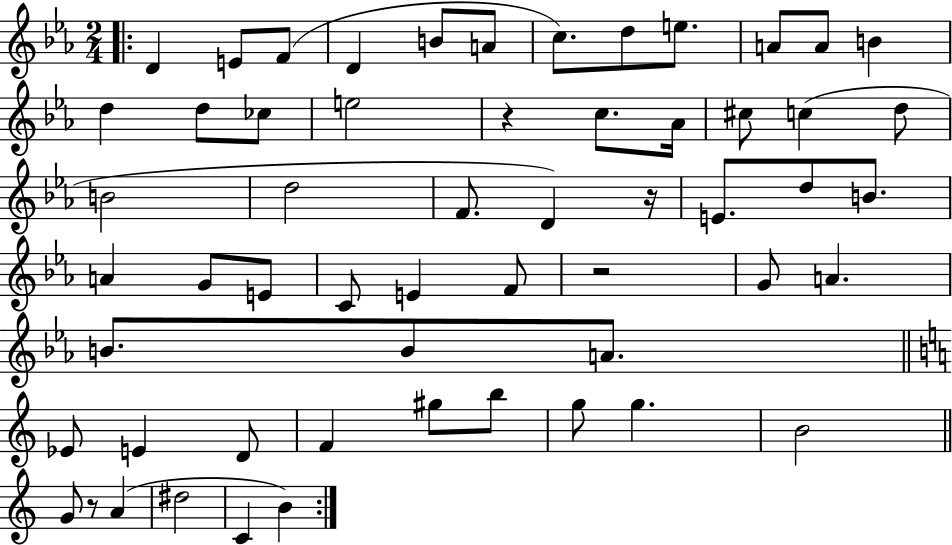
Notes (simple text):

D4/q E4/e F4/e D4/q B4/e A4/e C5/e. D5/e E5/e. A4/e A4/e B4/q D5/q D5/e Cb5/e E5/h R/q C5/e. Ab4/s C#5/e C5/q D5/e B4/h D5/h F4/e. D4/q R/s E4/e. D5/e B4/e. A4/q G4/e E4/e C4/e E4/q F4/e R/h G4/e A4/q. B4/e. B4/e A4/e. Eb4/e E4/q D4/e F4/q G#5/e B5/e G5/e G5/q. B4/h G4/e R/e A4/q D#5/h C4/q B4/q